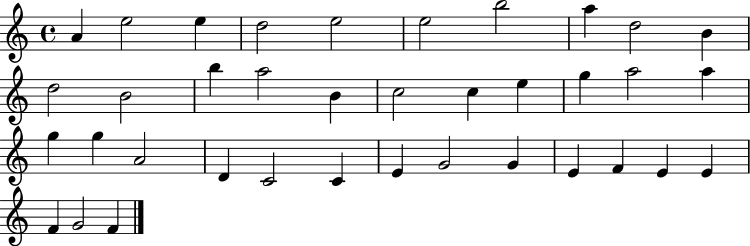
{
  \clef treble
  \time 4/4
  \defaultTimeSignature
  \key c \major
  a'4 e''2 e''4 | d''2 e''2 | e''2 b''2 | a''4 d''2 b'4 | \break d''2 b'2 | b''4 a''2 b'4 | c''2 c''4 e''4 | g''4 a''2 a''4 | \break g''4 g''4 a'2 | d'4 c'2 c'4 | e'4 g'2 g'4 | e'4 f'4 e'4 e'4 | \break f'4 g'2 f'4 | \bar "|."
}